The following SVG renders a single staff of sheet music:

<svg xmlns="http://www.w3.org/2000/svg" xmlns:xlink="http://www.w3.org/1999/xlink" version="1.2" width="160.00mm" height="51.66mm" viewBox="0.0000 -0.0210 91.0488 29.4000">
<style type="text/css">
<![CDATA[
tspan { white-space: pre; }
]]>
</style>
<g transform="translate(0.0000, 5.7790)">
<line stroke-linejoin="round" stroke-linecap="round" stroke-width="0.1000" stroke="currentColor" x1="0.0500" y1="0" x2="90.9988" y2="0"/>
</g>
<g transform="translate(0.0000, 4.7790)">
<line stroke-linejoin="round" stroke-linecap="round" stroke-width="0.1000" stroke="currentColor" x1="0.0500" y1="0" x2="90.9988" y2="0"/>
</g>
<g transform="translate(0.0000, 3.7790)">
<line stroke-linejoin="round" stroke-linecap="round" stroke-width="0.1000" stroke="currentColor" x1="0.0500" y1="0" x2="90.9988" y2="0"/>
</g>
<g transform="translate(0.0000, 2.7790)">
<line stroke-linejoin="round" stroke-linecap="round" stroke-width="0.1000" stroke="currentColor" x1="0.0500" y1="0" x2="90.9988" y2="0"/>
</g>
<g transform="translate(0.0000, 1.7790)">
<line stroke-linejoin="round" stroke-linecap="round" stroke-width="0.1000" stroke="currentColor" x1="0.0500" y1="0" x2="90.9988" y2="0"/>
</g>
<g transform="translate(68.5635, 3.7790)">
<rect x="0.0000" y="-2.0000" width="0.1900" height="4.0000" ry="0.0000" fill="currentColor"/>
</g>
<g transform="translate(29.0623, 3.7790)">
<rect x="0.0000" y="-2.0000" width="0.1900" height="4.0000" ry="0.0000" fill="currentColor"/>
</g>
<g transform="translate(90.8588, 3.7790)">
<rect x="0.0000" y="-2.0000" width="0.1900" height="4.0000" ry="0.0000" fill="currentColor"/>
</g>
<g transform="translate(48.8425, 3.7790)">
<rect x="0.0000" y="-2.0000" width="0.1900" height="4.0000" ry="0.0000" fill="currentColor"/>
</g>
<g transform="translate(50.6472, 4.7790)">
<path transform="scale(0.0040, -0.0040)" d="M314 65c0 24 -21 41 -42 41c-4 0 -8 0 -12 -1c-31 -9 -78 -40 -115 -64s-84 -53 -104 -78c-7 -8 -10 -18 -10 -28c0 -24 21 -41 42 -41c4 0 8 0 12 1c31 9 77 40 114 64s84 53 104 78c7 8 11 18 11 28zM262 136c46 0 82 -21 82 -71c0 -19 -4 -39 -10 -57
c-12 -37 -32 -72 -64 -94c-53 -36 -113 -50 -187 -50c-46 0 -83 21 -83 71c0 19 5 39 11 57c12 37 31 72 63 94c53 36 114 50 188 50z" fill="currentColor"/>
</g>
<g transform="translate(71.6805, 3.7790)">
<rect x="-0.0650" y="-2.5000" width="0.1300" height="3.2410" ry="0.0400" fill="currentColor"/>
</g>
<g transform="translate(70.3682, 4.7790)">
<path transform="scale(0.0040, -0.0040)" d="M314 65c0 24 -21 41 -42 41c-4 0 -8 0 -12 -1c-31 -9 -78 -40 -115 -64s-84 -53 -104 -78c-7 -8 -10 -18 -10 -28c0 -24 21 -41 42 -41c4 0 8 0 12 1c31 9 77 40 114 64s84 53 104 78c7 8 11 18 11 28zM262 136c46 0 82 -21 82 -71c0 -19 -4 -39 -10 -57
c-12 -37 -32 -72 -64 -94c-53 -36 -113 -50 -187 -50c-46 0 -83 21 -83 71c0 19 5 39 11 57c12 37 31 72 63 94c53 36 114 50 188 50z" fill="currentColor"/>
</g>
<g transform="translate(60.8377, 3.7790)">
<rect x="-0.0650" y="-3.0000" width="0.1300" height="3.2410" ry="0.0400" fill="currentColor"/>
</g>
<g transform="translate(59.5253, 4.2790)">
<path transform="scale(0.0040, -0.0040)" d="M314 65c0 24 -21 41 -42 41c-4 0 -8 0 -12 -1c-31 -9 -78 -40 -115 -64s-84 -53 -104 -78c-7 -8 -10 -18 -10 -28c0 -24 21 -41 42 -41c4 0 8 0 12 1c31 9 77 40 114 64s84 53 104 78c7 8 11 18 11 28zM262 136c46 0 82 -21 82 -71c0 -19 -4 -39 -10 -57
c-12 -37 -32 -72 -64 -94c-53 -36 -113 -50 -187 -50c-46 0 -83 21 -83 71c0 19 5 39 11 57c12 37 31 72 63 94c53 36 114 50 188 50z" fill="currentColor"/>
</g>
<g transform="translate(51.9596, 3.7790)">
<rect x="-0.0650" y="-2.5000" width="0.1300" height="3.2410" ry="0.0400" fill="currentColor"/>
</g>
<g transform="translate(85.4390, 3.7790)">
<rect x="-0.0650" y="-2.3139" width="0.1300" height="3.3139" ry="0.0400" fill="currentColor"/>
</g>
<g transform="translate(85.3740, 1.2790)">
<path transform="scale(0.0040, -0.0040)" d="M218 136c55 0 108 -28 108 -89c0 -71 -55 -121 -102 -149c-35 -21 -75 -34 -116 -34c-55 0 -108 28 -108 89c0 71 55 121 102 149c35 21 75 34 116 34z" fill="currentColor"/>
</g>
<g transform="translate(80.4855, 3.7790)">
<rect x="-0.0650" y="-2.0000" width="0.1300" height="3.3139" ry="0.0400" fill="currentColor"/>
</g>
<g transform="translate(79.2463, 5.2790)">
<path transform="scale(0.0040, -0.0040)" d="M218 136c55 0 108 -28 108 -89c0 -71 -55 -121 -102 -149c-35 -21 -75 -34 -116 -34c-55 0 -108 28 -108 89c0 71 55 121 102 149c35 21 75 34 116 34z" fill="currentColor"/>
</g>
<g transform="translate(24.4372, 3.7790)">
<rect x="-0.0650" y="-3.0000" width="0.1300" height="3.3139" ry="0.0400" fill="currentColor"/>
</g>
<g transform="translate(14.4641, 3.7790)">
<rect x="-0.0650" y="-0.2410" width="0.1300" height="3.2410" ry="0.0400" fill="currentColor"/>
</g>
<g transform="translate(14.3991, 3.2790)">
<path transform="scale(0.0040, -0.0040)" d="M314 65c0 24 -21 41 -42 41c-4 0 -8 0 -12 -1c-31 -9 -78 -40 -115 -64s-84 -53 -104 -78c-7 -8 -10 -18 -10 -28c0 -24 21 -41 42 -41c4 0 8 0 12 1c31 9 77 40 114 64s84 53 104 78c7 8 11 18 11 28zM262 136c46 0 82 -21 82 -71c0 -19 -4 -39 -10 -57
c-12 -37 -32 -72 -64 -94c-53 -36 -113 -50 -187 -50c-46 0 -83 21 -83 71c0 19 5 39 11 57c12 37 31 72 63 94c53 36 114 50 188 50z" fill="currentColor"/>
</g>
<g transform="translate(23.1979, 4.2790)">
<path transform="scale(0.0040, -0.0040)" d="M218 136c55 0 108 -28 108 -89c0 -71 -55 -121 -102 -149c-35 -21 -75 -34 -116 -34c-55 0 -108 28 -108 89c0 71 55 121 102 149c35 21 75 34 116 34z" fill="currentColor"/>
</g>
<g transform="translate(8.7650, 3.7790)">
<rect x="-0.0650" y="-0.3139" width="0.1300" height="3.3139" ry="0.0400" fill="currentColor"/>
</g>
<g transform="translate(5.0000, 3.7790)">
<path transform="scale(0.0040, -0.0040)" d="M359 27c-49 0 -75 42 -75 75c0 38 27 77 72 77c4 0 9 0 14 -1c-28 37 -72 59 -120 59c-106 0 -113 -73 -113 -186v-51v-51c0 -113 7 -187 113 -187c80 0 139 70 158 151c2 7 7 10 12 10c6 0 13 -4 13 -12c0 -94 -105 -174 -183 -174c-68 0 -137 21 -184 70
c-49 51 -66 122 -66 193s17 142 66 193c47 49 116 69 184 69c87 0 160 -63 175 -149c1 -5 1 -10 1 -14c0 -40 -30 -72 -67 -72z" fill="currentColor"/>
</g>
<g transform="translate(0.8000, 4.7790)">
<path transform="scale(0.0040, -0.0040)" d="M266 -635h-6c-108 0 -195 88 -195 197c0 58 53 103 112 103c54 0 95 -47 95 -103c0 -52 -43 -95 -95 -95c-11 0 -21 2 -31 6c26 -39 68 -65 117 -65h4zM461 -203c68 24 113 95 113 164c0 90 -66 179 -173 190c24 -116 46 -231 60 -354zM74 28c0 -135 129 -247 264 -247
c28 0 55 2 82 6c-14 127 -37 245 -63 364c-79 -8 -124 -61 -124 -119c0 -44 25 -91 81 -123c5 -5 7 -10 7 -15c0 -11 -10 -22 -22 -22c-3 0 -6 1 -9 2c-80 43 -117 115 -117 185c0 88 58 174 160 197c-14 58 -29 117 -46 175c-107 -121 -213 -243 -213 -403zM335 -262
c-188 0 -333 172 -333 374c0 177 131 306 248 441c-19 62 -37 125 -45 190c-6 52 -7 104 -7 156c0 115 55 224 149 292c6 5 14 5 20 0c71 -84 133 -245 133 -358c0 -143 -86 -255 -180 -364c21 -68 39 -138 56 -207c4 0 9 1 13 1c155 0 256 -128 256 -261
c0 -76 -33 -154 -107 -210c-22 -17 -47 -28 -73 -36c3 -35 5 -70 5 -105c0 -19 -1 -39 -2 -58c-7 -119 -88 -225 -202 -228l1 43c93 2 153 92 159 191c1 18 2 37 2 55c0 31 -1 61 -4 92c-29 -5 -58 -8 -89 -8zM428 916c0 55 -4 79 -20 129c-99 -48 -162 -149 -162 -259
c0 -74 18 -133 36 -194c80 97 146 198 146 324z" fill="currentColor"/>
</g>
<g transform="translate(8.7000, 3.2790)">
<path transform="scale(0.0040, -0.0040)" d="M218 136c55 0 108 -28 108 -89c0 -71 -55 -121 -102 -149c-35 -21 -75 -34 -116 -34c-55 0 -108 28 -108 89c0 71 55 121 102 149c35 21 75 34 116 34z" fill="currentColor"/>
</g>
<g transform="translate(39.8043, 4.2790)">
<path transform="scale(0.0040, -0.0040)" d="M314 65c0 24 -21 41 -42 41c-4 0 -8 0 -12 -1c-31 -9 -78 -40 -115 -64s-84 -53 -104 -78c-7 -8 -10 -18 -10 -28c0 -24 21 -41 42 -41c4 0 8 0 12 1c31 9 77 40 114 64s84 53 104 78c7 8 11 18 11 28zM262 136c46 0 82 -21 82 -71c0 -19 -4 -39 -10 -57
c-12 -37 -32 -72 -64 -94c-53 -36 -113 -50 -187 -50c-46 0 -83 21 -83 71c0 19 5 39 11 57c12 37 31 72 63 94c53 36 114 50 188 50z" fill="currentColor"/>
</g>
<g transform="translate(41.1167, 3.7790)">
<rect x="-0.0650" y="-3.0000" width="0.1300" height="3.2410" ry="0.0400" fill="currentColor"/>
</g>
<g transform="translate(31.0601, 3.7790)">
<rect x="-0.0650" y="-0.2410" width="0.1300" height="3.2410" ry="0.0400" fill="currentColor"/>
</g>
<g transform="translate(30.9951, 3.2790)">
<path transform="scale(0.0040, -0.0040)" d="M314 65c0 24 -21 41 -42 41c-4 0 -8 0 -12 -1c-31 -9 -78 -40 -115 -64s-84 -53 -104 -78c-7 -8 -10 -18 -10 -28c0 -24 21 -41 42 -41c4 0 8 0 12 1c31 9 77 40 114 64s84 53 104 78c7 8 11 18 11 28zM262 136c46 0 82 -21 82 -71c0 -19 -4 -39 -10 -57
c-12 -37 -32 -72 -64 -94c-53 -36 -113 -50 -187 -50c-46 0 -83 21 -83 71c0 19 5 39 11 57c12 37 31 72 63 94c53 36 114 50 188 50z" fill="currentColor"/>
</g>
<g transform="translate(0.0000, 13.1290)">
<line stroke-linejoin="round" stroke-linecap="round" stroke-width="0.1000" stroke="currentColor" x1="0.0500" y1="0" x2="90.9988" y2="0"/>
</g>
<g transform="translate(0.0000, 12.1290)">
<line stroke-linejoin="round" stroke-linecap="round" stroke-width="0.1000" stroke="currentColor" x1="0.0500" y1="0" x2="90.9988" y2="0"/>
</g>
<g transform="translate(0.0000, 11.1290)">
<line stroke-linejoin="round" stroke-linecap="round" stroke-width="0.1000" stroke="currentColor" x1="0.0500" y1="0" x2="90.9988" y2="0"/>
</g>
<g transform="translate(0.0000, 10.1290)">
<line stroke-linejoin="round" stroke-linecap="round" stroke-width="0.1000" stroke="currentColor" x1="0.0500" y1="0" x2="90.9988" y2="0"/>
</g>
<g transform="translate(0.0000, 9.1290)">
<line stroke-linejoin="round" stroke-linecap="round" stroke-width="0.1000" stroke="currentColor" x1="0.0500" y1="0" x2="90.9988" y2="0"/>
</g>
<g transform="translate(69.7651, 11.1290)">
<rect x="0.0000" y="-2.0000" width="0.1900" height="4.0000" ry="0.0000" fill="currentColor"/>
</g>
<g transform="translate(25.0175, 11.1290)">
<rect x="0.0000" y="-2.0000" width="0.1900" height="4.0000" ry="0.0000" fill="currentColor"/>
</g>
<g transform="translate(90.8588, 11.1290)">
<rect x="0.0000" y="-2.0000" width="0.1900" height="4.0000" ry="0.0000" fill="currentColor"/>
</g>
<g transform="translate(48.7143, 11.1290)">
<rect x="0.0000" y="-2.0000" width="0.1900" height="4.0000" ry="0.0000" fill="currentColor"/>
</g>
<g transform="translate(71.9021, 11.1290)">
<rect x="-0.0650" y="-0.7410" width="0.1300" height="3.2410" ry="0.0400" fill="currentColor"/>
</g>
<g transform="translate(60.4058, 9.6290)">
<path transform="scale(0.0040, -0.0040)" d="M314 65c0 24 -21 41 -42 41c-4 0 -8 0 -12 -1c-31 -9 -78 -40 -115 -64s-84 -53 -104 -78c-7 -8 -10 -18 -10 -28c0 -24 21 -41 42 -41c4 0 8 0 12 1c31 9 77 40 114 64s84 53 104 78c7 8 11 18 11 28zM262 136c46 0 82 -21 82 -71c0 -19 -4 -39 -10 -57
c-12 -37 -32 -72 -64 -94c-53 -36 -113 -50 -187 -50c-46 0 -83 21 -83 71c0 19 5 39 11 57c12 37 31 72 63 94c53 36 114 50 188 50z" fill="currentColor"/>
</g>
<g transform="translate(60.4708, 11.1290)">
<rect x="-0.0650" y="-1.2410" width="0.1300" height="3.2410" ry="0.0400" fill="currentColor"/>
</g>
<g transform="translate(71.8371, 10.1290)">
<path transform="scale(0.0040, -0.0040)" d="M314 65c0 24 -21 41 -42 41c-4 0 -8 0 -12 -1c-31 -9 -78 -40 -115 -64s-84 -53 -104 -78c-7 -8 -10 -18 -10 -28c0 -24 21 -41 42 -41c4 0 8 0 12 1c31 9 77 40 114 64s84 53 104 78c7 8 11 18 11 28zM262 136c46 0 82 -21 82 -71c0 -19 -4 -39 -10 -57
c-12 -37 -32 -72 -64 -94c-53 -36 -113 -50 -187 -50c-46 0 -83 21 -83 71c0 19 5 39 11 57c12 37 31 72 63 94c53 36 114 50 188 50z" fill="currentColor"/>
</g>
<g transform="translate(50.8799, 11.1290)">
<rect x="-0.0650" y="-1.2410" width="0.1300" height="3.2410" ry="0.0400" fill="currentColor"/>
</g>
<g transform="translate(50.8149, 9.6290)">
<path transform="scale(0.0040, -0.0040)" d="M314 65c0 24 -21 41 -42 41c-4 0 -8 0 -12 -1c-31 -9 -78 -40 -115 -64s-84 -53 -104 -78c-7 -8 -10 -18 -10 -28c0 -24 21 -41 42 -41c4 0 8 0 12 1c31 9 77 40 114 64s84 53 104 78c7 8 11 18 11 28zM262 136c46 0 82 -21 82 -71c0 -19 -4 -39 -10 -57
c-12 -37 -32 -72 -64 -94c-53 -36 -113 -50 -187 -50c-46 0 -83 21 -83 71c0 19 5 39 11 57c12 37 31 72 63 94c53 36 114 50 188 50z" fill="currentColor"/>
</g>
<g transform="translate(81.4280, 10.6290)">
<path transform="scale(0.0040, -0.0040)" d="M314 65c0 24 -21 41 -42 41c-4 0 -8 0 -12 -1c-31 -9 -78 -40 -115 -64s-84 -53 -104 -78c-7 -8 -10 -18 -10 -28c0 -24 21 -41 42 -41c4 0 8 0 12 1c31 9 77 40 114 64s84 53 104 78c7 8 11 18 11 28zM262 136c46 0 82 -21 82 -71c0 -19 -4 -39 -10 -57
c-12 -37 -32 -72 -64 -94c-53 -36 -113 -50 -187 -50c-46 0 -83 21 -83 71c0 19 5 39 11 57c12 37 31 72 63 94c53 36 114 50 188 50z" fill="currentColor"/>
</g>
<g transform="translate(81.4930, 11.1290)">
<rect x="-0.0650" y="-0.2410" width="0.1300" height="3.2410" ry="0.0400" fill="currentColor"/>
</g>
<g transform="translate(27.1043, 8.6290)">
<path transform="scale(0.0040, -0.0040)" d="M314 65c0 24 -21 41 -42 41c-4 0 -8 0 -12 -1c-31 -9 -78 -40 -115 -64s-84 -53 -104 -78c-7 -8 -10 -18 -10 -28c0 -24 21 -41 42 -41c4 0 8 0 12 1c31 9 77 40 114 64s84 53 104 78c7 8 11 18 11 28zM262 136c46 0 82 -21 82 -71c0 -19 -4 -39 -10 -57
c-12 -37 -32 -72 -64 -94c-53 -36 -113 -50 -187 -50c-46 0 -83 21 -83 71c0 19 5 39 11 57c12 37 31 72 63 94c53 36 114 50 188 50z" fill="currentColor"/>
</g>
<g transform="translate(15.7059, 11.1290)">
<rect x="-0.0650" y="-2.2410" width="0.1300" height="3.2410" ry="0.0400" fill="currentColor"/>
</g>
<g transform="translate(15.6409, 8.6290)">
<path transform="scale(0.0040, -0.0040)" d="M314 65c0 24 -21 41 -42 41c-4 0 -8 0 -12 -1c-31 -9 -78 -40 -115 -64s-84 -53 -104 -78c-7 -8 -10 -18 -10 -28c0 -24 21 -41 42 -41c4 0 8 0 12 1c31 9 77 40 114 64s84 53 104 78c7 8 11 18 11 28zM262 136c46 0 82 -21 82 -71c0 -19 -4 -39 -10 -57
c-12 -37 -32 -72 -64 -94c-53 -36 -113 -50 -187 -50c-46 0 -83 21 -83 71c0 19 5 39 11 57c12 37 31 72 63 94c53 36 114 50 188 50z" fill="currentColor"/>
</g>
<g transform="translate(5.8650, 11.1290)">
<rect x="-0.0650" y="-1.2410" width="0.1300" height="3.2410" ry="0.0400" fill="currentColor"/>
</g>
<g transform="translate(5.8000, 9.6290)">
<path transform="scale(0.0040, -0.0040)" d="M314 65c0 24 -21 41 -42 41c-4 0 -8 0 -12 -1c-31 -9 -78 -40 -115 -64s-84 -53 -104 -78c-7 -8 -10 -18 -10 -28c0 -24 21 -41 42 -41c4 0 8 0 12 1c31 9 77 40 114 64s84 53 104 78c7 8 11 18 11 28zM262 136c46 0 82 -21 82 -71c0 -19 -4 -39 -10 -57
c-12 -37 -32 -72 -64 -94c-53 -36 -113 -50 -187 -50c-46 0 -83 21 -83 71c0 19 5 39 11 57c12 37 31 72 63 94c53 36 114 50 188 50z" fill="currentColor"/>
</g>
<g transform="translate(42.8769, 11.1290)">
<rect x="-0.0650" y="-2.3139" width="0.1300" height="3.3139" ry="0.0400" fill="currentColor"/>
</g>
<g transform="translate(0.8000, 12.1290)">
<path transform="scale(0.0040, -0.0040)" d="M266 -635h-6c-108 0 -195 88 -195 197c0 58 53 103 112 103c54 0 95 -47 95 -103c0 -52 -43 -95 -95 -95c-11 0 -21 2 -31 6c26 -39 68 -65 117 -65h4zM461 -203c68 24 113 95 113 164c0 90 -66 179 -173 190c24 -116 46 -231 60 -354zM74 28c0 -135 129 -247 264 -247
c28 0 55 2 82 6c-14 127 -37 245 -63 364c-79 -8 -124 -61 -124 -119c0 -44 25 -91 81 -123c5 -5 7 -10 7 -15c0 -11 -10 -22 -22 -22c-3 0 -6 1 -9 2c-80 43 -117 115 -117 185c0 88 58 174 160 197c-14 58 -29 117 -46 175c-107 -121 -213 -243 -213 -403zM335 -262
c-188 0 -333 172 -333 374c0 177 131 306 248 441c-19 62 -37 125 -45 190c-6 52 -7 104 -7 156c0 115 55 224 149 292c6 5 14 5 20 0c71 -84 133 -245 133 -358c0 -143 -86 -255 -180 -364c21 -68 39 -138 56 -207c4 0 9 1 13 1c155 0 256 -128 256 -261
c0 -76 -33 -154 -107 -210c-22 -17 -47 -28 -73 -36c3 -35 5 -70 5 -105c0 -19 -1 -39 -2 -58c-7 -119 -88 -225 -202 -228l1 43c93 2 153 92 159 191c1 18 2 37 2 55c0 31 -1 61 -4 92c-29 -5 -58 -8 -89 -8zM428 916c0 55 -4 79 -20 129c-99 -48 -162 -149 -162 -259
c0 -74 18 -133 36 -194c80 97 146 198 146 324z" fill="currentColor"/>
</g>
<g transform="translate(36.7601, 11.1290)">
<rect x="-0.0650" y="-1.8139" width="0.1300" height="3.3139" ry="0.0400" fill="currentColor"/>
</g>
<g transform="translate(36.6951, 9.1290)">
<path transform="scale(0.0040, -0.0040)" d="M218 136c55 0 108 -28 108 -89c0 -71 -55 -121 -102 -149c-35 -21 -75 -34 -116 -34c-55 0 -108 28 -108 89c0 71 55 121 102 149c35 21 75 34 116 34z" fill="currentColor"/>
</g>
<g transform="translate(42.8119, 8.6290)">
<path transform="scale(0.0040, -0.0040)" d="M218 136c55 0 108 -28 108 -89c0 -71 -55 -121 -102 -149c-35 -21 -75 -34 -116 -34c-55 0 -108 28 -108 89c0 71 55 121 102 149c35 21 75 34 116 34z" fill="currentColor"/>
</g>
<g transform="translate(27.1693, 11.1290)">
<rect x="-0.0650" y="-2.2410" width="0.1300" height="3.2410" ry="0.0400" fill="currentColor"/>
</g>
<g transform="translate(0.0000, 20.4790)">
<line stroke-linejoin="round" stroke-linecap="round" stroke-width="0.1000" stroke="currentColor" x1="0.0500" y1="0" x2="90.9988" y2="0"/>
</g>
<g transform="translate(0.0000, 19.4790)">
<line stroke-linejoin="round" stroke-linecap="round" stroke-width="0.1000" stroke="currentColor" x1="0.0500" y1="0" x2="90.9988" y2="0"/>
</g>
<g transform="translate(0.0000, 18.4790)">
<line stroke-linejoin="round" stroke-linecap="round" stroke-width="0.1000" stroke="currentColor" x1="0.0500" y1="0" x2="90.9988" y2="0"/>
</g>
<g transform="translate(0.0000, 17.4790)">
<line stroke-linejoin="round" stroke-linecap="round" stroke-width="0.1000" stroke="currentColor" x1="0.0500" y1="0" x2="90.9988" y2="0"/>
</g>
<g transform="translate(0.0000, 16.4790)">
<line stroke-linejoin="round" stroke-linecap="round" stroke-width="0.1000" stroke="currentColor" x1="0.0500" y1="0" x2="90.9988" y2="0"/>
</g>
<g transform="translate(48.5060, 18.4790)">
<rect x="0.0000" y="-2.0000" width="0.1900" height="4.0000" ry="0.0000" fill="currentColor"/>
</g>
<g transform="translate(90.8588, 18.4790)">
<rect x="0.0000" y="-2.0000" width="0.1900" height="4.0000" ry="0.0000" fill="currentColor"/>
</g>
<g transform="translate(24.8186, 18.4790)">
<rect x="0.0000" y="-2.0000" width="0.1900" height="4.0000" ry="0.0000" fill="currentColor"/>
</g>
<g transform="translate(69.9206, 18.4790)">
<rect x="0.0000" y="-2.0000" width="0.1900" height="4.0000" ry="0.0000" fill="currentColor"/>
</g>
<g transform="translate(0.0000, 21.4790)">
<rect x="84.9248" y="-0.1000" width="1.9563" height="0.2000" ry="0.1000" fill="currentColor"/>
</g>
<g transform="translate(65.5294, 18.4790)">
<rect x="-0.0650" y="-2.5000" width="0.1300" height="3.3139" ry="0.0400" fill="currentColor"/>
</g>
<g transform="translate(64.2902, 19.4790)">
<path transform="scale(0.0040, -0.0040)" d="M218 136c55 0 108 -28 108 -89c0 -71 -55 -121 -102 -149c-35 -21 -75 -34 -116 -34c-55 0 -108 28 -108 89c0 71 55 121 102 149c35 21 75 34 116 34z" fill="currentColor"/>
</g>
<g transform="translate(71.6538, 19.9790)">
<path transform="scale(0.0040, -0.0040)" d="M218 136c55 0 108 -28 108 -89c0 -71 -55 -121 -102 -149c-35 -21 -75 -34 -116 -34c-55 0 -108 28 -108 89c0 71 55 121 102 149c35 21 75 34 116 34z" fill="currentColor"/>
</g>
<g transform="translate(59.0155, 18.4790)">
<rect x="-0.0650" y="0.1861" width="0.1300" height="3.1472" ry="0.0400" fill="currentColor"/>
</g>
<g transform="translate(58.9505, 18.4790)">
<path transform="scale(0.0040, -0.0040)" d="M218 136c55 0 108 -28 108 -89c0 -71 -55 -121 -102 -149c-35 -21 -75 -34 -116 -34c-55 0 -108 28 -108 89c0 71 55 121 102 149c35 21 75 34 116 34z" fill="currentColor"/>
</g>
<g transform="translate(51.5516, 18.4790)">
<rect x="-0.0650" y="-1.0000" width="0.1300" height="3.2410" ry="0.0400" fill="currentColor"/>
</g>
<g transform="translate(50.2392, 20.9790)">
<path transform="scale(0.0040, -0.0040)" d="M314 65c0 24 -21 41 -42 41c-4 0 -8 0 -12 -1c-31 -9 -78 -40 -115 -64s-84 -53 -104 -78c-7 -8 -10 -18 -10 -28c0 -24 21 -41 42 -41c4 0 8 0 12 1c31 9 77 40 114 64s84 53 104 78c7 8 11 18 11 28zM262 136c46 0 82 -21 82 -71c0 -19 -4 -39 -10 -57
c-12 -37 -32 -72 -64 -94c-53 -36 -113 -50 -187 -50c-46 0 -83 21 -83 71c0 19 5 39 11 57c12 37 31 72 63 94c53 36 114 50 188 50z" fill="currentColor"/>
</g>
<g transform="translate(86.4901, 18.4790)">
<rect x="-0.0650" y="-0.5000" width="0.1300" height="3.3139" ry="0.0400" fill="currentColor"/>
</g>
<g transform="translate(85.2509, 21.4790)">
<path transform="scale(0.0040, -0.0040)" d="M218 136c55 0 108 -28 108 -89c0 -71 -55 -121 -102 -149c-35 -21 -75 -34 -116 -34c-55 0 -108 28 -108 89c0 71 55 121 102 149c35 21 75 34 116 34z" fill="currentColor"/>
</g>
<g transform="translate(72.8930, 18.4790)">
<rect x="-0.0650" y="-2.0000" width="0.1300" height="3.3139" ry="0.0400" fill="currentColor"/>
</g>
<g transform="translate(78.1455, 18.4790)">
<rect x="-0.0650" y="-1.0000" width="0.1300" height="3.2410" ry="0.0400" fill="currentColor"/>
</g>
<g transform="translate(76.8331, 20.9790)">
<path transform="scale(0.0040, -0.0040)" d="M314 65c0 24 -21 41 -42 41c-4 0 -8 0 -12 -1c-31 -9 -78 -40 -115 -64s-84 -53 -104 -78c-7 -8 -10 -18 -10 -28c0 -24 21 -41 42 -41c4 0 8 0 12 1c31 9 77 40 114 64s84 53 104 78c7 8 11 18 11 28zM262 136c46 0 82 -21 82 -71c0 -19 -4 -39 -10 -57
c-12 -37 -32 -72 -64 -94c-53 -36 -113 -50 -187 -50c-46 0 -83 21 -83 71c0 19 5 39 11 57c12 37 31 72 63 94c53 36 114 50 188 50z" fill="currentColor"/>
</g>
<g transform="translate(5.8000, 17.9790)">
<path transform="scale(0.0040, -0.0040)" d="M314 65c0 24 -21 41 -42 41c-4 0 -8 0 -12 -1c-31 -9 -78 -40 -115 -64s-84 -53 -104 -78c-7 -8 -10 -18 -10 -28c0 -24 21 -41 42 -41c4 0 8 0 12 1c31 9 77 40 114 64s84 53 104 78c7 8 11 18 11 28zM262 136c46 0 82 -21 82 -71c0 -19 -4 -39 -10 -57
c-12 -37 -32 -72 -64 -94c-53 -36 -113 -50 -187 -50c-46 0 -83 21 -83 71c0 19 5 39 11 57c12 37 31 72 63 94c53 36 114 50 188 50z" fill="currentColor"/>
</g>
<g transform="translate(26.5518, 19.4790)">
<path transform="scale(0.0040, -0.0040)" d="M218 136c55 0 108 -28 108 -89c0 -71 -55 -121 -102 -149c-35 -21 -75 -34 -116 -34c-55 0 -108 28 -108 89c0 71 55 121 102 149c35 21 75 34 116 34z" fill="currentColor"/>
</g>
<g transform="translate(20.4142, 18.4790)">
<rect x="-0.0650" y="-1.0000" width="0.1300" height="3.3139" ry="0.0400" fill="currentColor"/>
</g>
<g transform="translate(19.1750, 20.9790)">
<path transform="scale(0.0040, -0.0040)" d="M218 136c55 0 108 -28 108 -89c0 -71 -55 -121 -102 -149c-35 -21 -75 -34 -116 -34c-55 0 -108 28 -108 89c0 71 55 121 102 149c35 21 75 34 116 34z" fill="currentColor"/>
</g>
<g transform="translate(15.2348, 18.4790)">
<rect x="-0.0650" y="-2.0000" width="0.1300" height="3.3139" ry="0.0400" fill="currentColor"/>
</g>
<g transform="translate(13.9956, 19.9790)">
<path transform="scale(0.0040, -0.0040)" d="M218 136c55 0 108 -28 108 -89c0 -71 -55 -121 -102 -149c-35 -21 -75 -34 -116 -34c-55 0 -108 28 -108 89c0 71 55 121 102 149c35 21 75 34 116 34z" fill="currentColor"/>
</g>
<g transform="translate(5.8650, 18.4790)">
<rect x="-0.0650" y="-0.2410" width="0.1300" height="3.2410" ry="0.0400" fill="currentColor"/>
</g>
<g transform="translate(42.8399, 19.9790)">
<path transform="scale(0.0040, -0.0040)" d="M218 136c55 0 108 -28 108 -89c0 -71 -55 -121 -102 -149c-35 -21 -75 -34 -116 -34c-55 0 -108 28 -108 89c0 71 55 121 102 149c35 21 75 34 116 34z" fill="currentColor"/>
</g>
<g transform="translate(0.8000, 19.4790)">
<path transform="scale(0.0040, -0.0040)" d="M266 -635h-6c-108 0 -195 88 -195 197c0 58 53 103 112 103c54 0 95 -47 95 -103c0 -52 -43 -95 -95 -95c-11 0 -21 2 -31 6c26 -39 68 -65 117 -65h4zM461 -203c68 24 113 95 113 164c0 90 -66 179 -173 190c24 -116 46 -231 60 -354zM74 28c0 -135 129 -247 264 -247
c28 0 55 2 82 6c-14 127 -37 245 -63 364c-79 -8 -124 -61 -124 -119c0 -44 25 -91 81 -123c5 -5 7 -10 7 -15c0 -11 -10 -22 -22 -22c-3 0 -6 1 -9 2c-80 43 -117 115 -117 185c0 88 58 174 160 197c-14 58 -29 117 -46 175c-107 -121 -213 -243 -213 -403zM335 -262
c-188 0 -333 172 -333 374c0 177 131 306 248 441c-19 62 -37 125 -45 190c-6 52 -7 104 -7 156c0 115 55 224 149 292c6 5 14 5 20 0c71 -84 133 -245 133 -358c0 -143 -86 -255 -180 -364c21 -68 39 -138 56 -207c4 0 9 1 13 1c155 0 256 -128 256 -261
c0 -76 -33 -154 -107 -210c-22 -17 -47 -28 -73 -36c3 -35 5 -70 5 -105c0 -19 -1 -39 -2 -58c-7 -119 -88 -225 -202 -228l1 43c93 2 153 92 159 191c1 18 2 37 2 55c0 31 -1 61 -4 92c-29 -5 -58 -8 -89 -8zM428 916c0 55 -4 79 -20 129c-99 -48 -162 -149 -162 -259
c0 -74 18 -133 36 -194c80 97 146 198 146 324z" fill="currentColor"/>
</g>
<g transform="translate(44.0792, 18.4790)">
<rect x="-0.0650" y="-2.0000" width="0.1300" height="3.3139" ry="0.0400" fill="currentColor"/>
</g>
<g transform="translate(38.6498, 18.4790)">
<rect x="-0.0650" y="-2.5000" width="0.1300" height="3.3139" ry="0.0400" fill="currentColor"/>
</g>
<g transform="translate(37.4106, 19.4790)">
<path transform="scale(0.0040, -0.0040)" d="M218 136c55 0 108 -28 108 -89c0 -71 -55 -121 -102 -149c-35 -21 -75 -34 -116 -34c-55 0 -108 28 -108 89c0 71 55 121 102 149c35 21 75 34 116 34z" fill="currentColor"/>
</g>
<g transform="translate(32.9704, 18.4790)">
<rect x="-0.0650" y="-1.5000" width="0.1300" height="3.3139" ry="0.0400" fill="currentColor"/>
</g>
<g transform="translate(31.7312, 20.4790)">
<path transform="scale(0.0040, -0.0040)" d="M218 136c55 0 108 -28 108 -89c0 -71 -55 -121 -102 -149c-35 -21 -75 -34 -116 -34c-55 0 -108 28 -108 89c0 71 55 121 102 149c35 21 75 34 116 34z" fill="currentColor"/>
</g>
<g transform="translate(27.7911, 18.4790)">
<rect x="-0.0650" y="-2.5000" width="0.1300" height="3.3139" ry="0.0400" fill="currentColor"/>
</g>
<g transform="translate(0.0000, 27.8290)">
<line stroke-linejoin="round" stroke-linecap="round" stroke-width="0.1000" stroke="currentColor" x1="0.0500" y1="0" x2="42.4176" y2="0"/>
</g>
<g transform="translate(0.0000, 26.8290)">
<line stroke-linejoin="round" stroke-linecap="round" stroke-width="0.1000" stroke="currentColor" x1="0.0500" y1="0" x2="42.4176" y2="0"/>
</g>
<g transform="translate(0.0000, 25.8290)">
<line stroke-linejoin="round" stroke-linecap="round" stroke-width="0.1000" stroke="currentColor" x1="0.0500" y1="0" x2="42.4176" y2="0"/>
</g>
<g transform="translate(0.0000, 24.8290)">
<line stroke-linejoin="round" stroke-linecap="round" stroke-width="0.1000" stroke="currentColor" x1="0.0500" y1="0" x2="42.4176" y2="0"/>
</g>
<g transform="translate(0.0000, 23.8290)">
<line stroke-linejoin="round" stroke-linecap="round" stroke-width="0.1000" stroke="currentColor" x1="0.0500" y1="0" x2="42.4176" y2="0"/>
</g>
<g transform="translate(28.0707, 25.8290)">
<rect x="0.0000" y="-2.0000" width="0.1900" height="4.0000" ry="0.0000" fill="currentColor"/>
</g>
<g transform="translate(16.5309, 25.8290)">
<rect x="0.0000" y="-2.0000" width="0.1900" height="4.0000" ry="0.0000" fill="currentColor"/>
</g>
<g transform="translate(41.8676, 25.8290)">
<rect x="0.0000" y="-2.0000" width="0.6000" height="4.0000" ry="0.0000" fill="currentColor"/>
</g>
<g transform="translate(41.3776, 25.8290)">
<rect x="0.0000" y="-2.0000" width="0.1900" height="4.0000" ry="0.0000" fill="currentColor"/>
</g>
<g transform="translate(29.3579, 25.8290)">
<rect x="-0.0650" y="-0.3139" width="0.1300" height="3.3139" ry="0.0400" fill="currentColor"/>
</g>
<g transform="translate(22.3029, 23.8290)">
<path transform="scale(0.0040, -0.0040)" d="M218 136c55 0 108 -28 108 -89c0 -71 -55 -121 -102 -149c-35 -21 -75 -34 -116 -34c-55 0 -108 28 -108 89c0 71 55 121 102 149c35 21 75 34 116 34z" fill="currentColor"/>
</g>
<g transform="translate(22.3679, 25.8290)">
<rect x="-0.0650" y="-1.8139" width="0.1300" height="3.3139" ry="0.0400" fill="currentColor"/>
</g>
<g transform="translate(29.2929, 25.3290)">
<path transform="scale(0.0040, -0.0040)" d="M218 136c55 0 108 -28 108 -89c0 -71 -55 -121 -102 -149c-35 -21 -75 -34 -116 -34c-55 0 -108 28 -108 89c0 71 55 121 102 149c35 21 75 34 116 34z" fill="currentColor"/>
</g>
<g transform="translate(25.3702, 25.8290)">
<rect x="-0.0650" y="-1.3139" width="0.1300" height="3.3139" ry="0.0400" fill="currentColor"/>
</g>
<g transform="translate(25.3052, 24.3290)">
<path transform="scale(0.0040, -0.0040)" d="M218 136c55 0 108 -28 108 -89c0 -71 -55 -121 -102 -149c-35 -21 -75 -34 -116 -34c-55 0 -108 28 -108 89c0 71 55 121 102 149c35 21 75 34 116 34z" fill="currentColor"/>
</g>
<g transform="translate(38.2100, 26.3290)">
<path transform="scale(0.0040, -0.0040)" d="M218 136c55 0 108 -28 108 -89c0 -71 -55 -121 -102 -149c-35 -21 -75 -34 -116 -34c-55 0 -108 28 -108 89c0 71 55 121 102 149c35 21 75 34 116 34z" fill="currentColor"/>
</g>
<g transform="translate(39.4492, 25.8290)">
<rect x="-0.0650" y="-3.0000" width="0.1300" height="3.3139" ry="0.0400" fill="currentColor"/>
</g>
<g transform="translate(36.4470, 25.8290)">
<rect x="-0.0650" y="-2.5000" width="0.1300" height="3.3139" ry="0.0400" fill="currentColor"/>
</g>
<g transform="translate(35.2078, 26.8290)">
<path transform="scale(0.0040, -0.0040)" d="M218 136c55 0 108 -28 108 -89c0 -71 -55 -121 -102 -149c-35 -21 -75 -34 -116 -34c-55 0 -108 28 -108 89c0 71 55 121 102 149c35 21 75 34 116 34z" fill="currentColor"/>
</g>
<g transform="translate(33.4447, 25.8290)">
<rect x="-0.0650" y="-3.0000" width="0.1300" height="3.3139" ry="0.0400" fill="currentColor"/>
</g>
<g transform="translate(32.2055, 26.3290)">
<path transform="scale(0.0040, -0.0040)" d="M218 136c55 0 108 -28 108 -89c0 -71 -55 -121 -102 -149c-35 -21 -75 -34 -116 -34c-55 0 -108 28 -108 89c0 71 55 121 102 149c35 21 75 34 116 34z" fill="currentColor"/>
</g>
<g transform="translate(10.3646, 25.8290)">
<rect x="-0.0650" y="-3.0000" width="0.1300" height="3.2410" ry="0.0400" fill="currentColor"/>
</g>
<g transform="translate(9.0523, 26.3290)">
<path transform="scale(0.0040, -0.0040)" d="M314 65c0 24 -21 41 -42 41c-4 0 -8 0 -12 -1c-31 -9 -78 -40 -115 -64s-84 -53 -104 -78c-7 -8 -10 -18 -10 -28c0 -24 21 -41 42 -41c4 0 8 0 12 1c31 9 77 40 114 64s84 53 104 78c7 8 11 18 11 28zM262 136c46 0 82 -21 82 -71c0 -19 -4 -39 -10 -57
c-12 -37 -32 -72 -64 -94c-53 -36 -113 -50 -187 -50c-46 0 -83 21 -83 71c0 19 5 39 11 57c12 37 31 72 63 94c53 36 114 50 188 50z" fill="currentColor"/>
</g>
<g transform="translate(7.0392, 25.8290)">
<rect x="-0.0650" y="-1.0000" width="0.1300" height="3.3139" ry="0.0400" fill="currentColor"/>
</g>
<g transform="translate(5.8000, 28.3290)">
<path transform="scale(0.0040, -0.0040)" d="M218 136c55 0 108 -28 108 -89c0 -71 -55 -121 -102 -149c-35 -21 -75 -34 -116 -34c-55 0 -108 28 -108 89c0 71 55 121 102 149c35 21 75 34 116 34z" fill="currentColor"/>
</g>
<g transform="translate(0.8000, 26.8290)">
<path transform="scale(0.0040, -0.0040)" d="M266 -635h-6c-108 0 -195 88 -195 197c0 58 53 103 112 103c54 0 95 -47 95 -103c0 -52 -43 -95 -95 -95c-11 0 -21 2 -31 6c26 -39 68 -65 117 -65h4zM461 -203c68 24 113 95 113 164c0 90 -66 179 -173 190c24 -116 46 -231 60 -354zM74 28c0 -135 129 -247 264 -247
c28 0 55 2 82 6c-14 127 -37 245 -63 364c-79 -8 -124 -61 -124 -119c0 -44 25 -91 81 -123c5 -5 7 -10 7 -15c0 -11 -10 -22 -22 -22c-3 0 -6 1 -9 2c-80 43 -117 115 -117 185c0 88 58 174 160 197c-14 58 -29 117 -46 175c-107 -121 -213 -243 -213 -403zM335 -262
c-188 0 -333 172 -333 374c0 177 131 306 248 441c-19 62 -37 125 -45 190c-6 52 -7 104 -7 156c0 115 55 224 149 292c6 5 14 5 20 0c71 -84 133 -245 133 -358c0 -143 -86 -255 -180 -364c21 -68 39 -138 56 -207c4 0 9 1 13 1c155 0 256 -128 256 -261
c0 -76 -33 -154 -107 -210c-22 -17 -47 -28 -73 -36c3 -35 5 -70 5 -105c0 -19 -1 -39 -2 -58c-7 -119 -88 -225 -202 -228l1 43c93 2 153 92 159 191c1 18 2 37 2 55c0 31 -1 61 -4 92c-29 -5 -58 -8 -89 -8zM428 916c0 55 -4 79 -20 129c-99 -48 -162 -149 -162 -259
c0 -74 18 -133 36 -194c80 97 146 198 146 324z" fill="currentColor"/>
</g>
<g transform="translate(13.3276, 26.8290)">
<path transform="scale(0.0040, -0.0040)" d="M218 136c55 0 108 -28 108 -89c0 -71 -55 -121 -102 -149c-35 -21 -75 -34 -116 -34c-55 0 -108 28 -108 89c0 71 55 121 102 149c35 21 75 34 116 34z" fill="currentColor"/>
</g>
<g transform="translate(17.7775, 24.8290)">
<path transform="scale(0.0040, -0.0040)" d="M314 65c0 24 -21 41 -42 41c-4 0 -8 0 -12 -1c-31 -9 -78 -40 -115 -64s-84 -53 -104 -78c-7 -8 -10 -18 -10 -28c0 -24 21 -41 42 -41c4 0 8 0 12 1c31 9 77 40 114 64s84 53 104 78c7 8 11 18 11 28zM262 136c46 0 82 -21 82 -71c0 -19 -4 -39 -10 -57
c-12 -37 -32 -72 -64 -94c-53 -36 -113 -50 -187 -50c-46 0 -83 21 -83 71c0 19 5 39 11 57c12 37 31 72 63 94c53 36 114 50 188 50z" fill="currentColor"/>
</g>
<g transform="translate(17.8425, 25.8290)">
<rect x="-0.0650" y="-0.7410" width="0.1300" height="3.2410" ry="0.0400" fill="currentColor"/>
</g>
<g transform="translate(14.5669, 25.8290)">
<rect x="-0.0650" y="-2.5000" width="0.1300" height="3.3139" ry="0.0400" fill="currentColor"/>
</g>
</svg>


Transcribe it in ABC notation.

X:1
T:
M:C
L:1/8
K:C
c2 c4 A2 | c4 A4 | G4 A4 | G4 F2 g2 |
e4 g4 | g4 f2 g2 | e4 e4 | d4 c4 |
c4 F2 D2 | G2 E2 G2 F2 | D4 B2 G2 | F2 D4 C2 |
D2 A4 G2 | d4 f2 e2 | c2 A2 G2 A2 |]